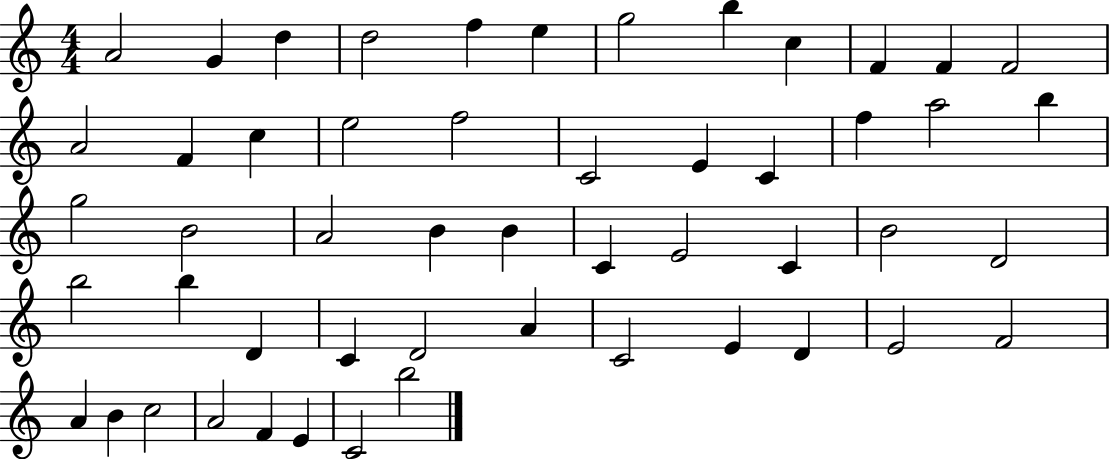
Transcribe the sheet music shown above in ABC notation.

X:1
T:
M:4/4
L:1/8
K:C
A4 G2 d2 | d4 f2 e2 | g4 b2 c2 | F2 F2 F4 |
A4 F2 c2 | e4 f4 | C4 E2 C2 | f2 a4 b2 |
g4 B4 | A4 B2 B2 | C2 E4 C2 | B4 D4 |
b4 b2 D2 | C2 D4 A2 | C4 E2 D2 | E4 F4 |
A2 B2 c4 | A4 F2 E2 | C4 b4 |]